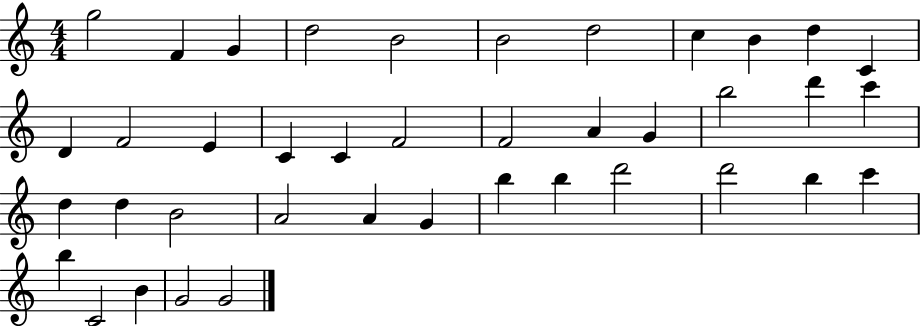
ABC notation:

X:1
T:
M:4/4
L:1/8
K:C
g4 F2 G2 | d4 B4 | B4 d4 | c2 B2 d2 C2 |
D2 F4 E2 | C2 C2 F4 | F4 A2 G2 | b4 d'2 c'2 |
d2 d2 B4 | A4 A2 G2 | b2 b2 d'4 | d'4 b2 c'2 |
b2 C4 B2 | G4 G4 |]